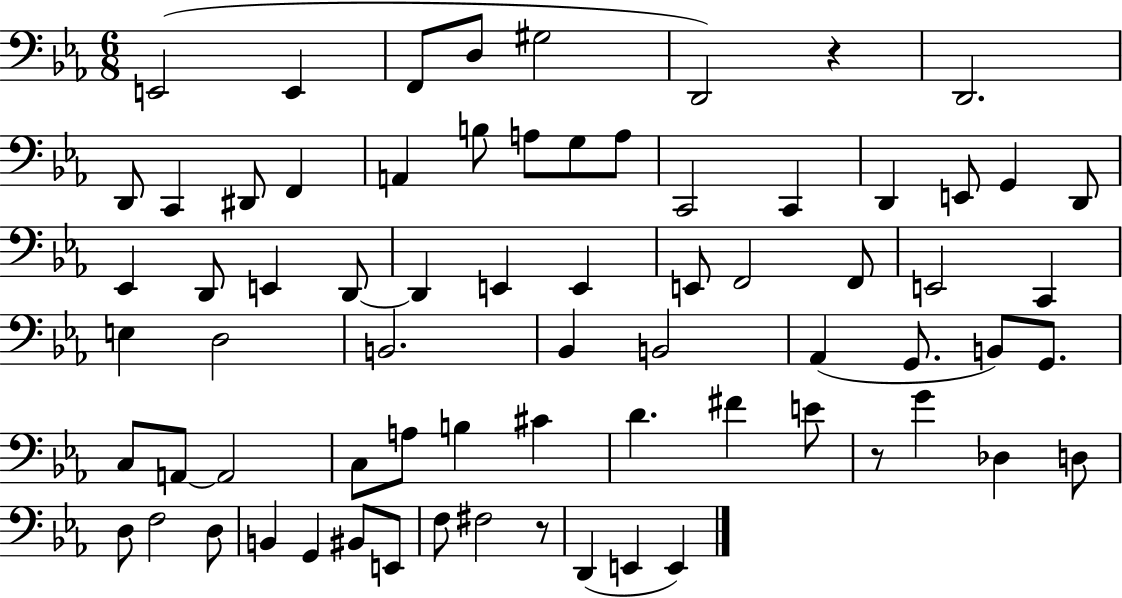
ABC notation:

X:1
T:
M:6/8
L:1/8
K:Eb clef=bass
(=E,,4 =E,,2 | F,, D, ^G,4 | D,,4) z2 | D,,6 |
D,, C,,2 ^D,, F,,2 | =A,,2 =B, =A, G, =A, | C,,4 C,,2 | D,,2 =E,, G,,2 D,, |
E,,2 D,, =E,,2 D,,- | D,,2 =E,,2 =E,,2 | =E,, F,,4 F,, | =E,,4 C,,2 |
=E,2 D,4 | =B,,6 | B,,2 =B,,4 | (A,,2 G,,3/2 =B,,) G,,3/2 |
C, =A,,- =A,,4 | C, =A, =B,2 ^C2 | D3 ^F2 =E | z G2 _D,2 =D, |
D, F,4 D, | =B,,2 G,,2 ^B,, =E,, | F, ^F,4 z | (D,,2 =E,,2 =E,,2) |]